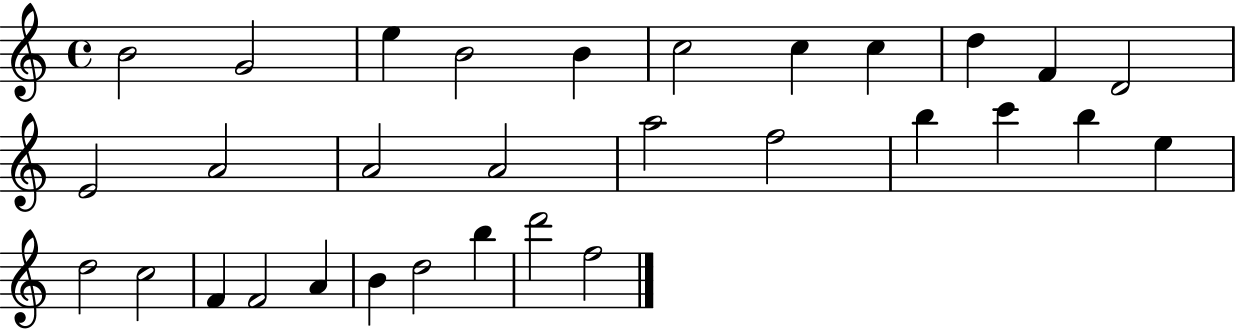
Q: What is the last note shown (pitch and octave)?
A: F5